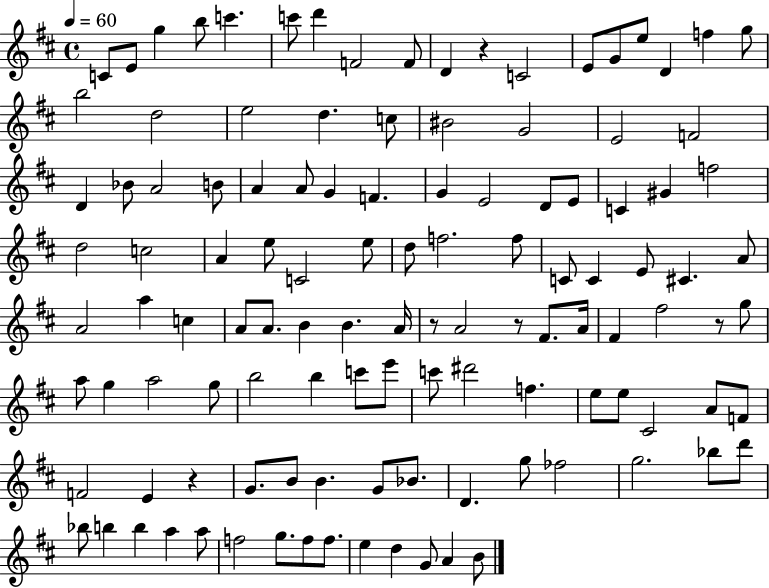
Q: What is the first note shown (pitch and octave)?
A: C4